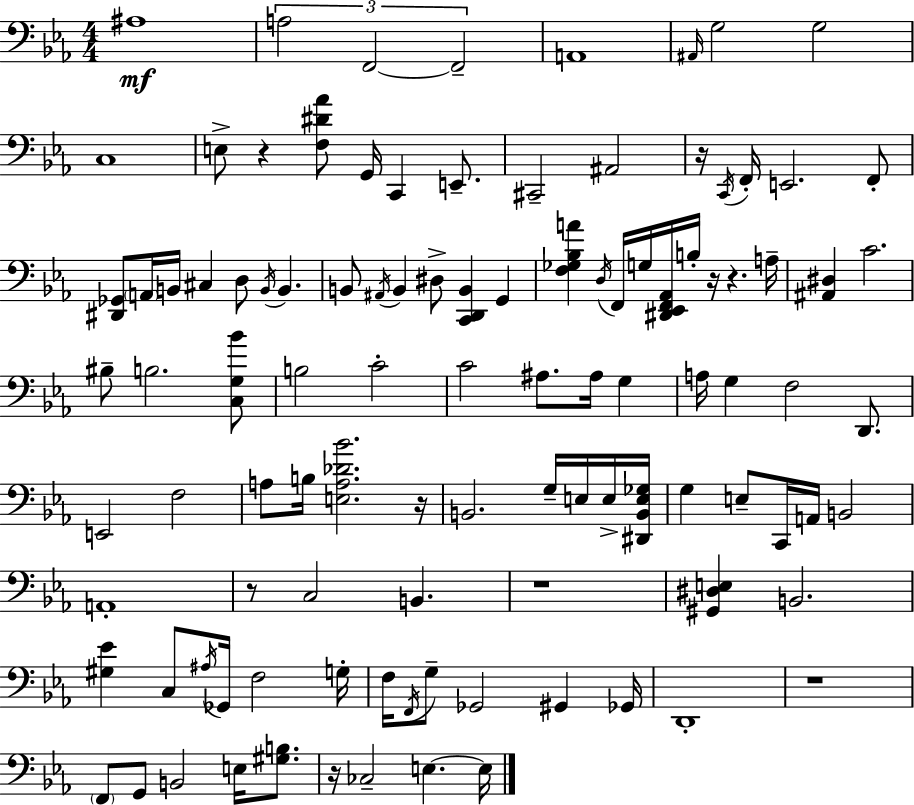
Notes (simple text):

A#3/w 3(A3/h F2/h F2/h) A2/w {A#2/s} G3/h G3/h C3/w E3/e R/q [F3,D#4,Ab4]/e G2/s C2/q E2/e. C#2/h A#2/h R/s {C2/s} F2/s E2/h. F2/e [D#2,Gb2]/e A2/s B2/s C#3/q D3/e {B2/s} B2/q. B2/e {A#2/s} B2/q D#3/e [C2,D2,B2]/q G2/q [F3,Gb3,Bb3,A4]/q {D3/s} F2/s G3/s [D#2,Eb2,F2,Ab2]/s B3/s R/s R/q. A3/s [A#2,D#3]/q C4/h. B#3/e B3/h. [C3,G3,Bb4]/e B3/h C4/h C4/h A#3/e. A#3/s G3/q A3/s G3/q F3/h D2/e. E2/h F3/h A3/e B3/s [E3,A3,Db4,Bb4]/h. R/s B2/h. G3/s E3/s E3/s [D#2,B2,E3,Gb3]/s G3/q E3/e C2/s A2/s B2/h A2/w R/e C3/h B2/q. R/w [G#2,D#3,E3]/q B2/h. [G#3,Eb4]/q C3/e {A#3/s} Gb2/s F3/h G3/s F3/s {F2/s} G3/e Gb2/h G#2/q Gb2/s D2/w R/w F2/e G2/e B2/h E3/s [G#3,B3]/e. R/s Cb3/h E3/q. E3/s